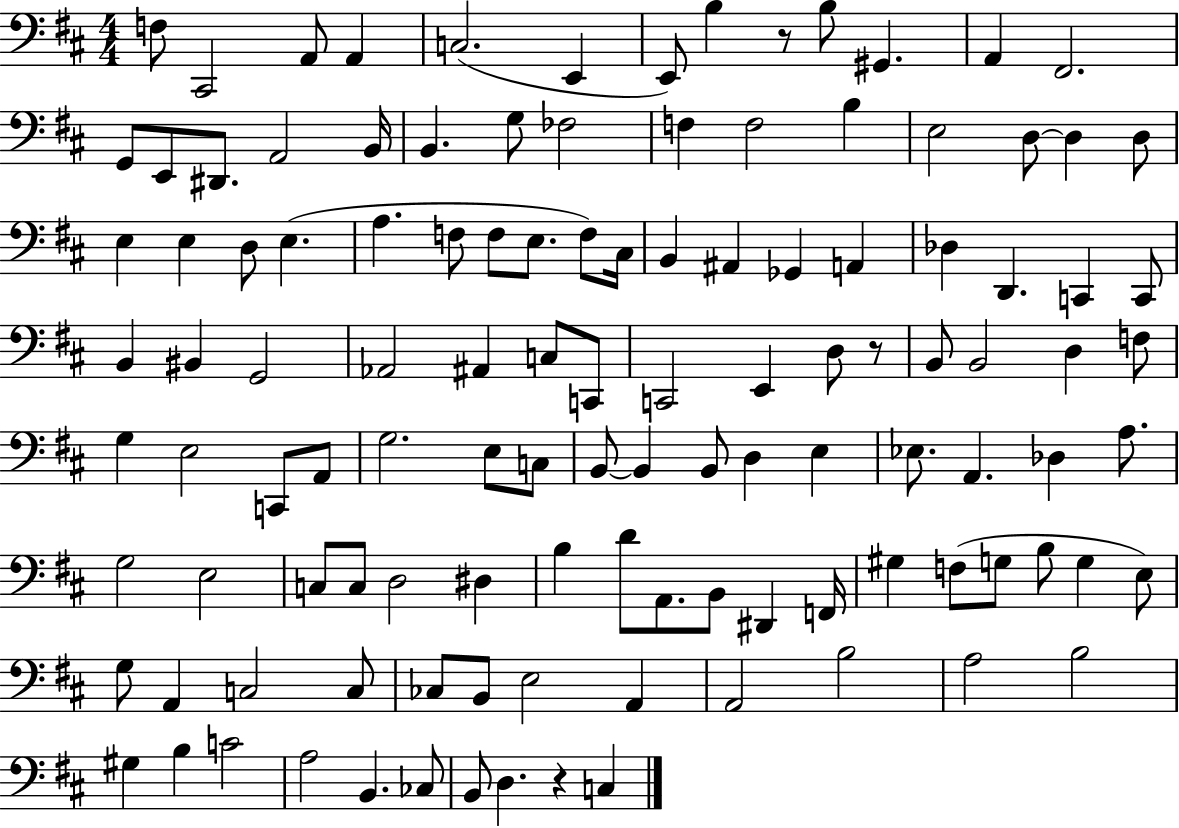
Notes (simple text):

F3/e C#2/h A2/e A2/q C3/h. E2/q E2/e B3/q R/e B3/e G#2/q. A2/q F#2/h. G2/e E2/e D#2/e. A2/h B2/s B2/q. G3/e Fb3/h F3/q F3/h B3/q E3/h D3/e D3/q D3/e E3/q E3/q D3/e E3/q. A3/q. F3/e F3/e E3/e. F3/e C#3/s B2/q A#2/q Gb2/q A2/q Db3/q D2/q. C2/q C2/e B2/q B#2/q G2/h Ab2/h A#2/q C3/e C2/e C2/h E2/q D3/e R/e B2/e B2/h D3/q F3/e G3/q E3/h C2/e A2/e G3/h. E3/e C3/e B2/e B2/q B2/e D3/q E3/q Eb3/e. A2/q. Db3/q A3/e. G3/h E3/h C3/e C3/e D3/h D#3/q B3/q D4/e A2/e. B2/e D#2/q F2/s G#3/q F3/e G3/e B3/e G3/q E3/e G3/e A2/q C3/h C3/e Cb3/e B2/e E3/h A2/q A2/h B3/h A3/h B3/h G#3/q B3/q C4/h A3/h B2/q. Cb3/e B2/e D3/q. R/q C3/q